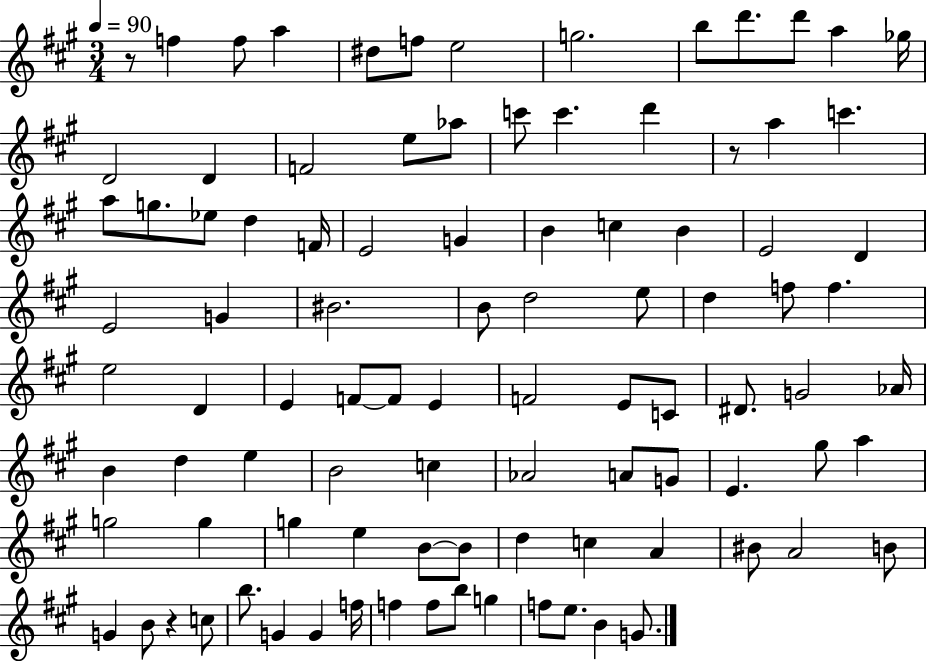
R/e F5/q F5/e A5/q D#5/e F5/e E5/h G5/h. B5/e D6/e. D6/e A5/q Gb5/s D4/h D4/q F4/h E5/e Ab5/e C6/e C6/q. D6/q R/e A5/q C6/q. A5/e G5/e. Eb5/e D5/q F4/s E4/h G4/q B4/q C5/q B4/q E4/h D4/q E4/h G4/q B#4/h. B4/e D5/h E5/e D5/q F5/e F5/q. E5/h D4/q E4/q F4/e F4/e E4/q F4/h E4/e C4/e D#4/e. G4/h Ab4/s B4/q D5/q E5/q B4/h C5/q Ab4/h A4/e G4/e E4/q. G#5/e A5/q G5/h G5/q G5/q E5/q B4/e B4/e D5/q C5/q A4/q B#4/e A4/h B4/e G4/q B4/e R/q C5/e B5/e. G4/q G4/q F5/s F5/q F5/e B5/e G5/q F5/e E5/e. B4/q G4/e.